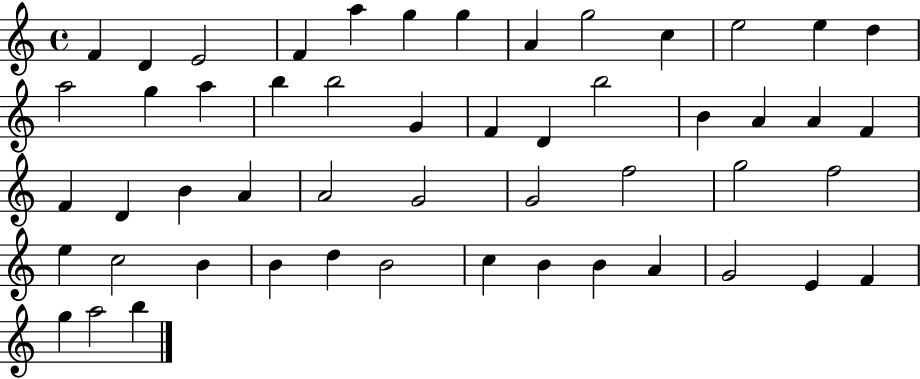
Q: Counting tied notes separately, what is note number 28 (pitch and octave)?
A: D4